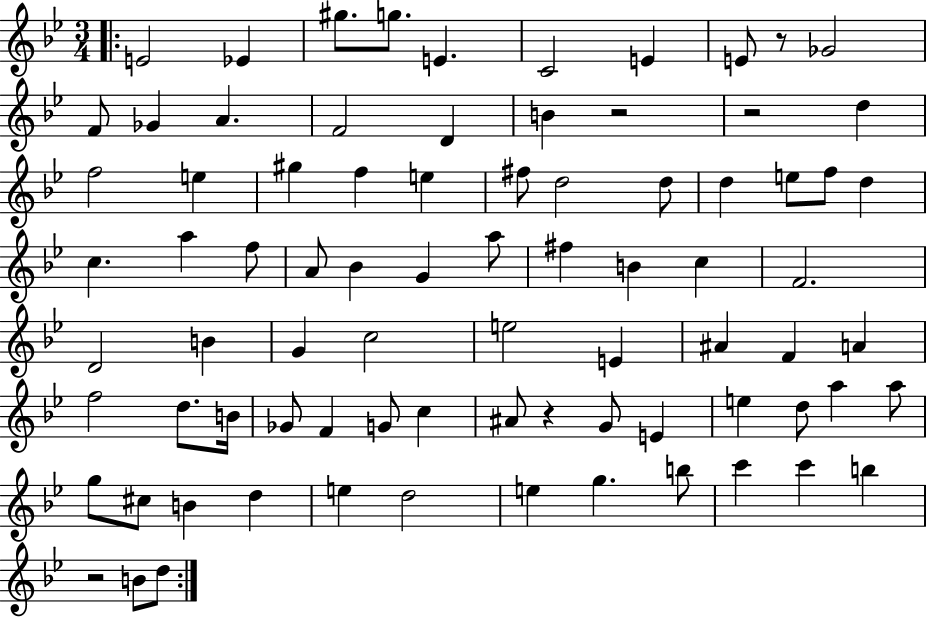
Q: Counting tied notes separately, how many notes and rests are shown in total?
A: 81